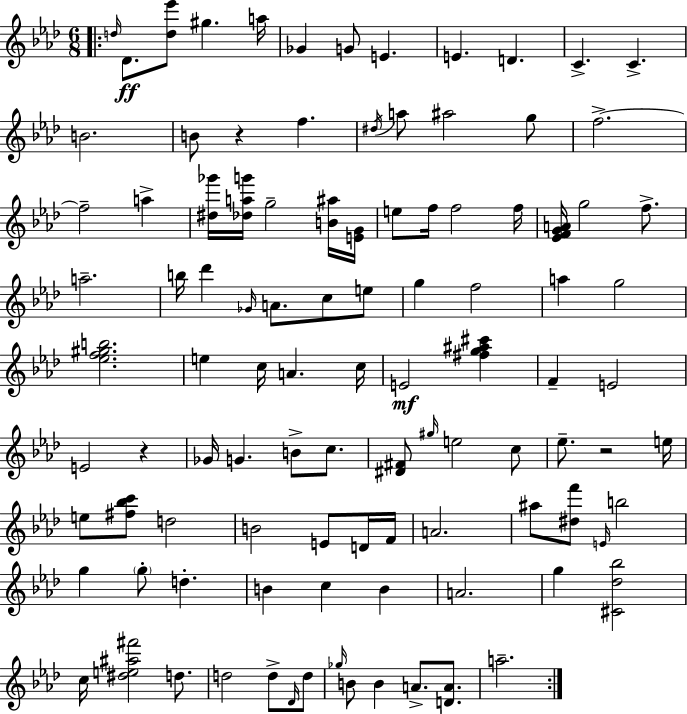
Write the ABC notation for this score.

X:1
T:
M:6/8
L:1/8
K:Fm
|: {=d/2} !ff!_D3/2 [=de'] ^g3 =a/2 | _G2 =G =E3 | =E3 =D3 | !accent!C3 !accent!C3 |
=B6 | =B z2 f3 | {/^d/2} =a ^a4 g | !accent!f6- |
!tenuto!f4 !accent!=a2 | [^d_g']/2 [_d=a=g']/2 !tenuto!=g4 [=B^a]/2 [=E=G]/2 | =e f/2 f4 f/2 | [EFG=A]/2 g4 !accent!f3/2 |
!tenuto!=a6 | =b/2 d'2 {_G/2} =A3/2 c =e | g2 f4 | =a2 g4 |
[ef^g=b]6 | =e2 c/2 =A3 c/2 | !mf!=E4 [^fg^a^c']2 | !tenuto!F2 =E4 |
=E4 z2 | _G/2 =G3 !accent!=B c3/2 | [^D^F] {^g/2} =e4 c | !tenuto!e3/2 z4 =e/2 |
=e [^fbc'] =d4 | =B4 =E =D/2 F/2 | =A6 | ^a [^df'] {=E/2} =b4 |
g2 .g .=d3 | =B2 c2 =B2 | =A6 | g2 [^Cdb]4 |
c/2 [^d=e^a^f']4 =d3/2 | =d4 !accent!=d {_D/2} =d | {_g/2} =B =B2 !accent!=A3/2 [=D=A]3/2 | !tenuto!=a6 :|